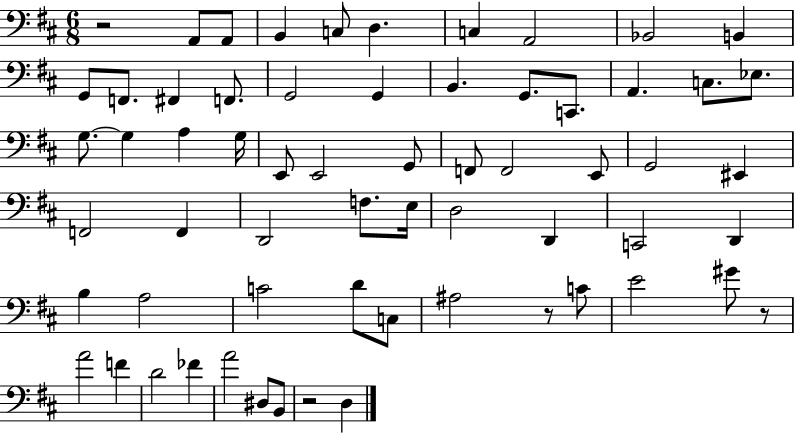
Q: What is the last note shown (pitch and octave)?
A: D3